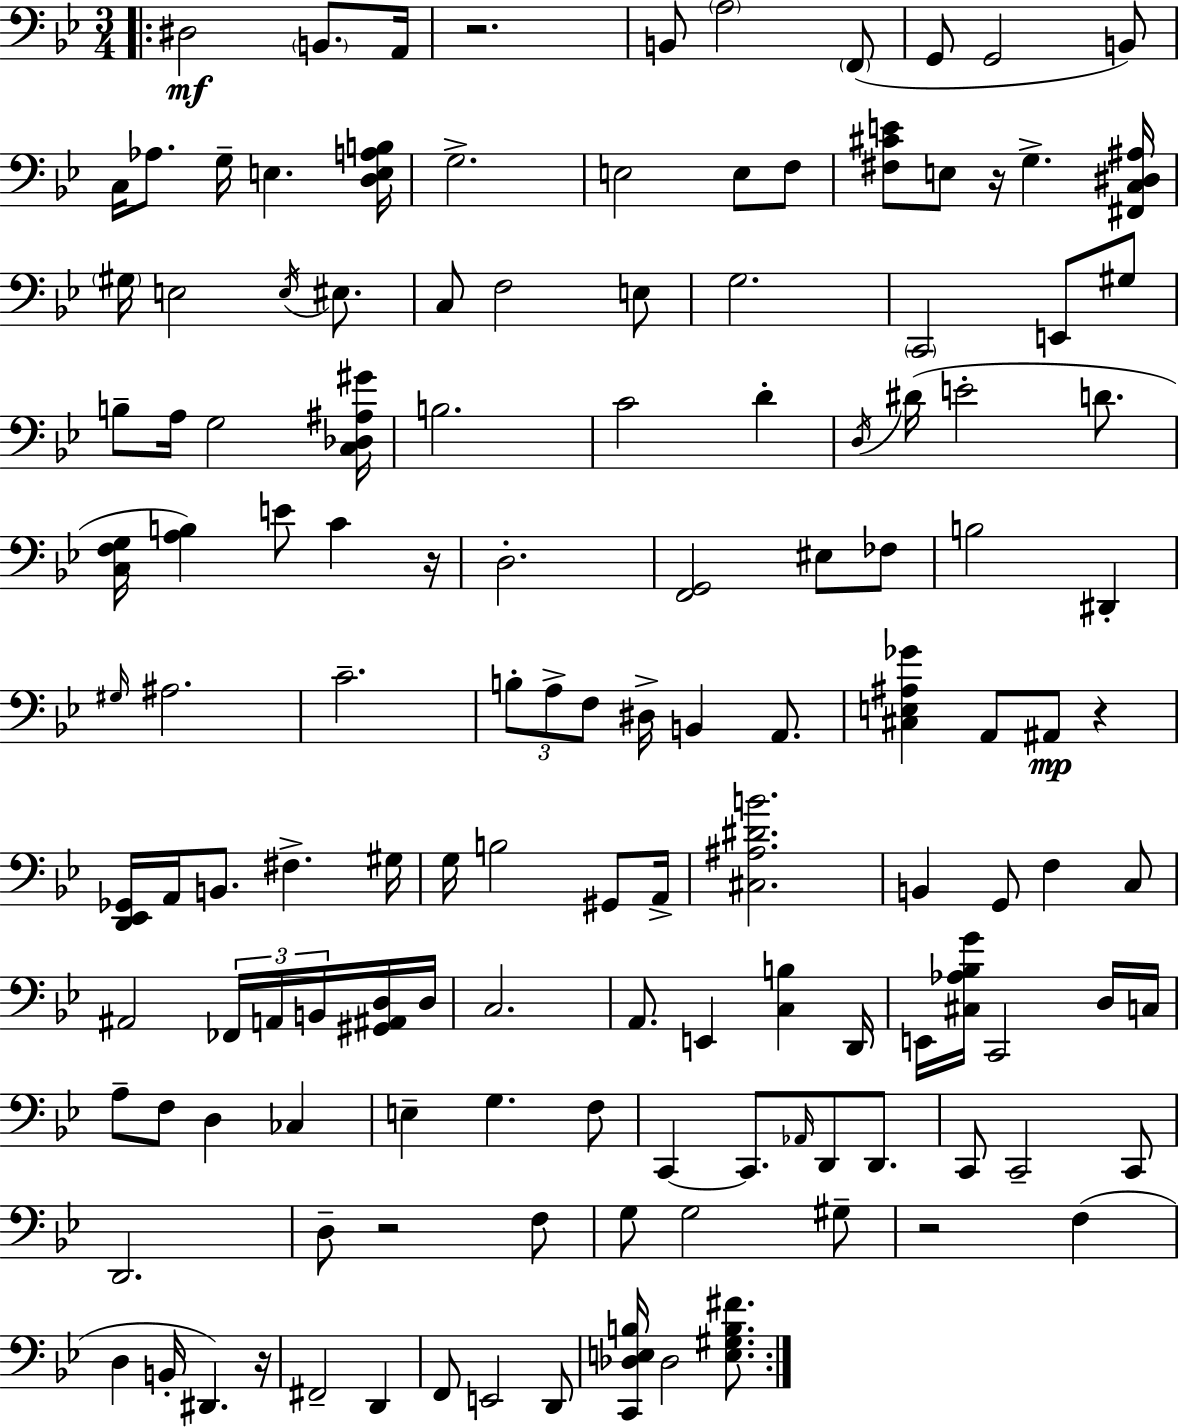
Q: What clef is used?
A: bass